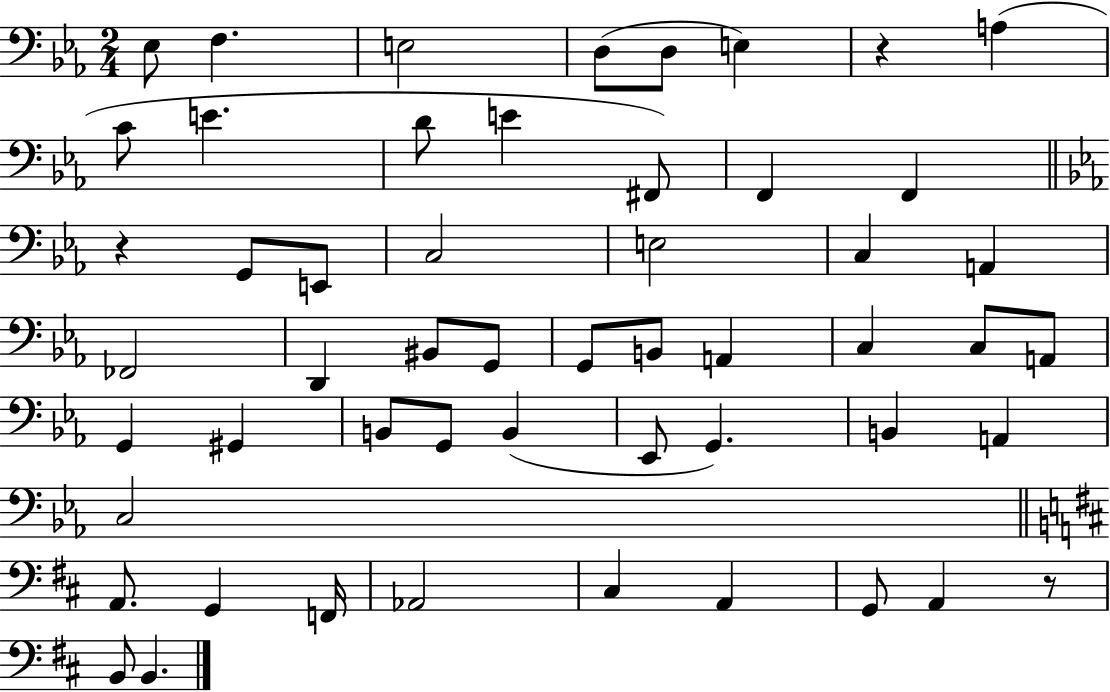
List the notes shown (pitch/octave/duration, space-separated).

Eb3/e F3/q. E3/h D3/e D3/e E3/q R/q A3/q C4/e E4/q. D4/e E4/q F#2/e F2/q F2/q R/q G2/e E2/e C3/h E3/h C3/q A2/q Fb2/h D2/q B#2/e G2/e G2/e B2/e A2/q C3/q C3/e A2/e G2/q G#2/q B2/e G2/e B2/q Eb2/e G2/q. B2/q A2/q C3/h A2/e. G2/q F2/s Ab2/h C#3/q A2/q G2/e A2/q R/e B2/e B2/q.